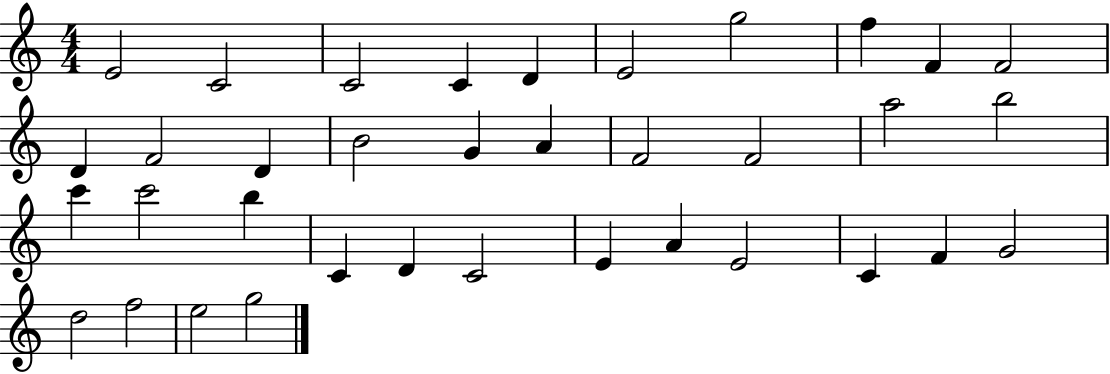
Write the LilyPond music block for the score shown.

{
  \clef treble
  \numericTimeSignature
  \time 4/4
  \key c \major
  e'2 c'2 | c'2 c'4 d'4 | e'2 g''2 | f''4 f'4 f'2 | \break d'4 f'2 d'4 | b'2 g'4 a'4 | f'2 f'2 | a''2 b''2 | \break c'''4 c'''2 b''4 | c'4 d'4 c'2 | e'4 a'4 e'2 | c'4 f'4 g'2 | \break d''2 f''2 | e''2 g''2 | \bar "|."
}